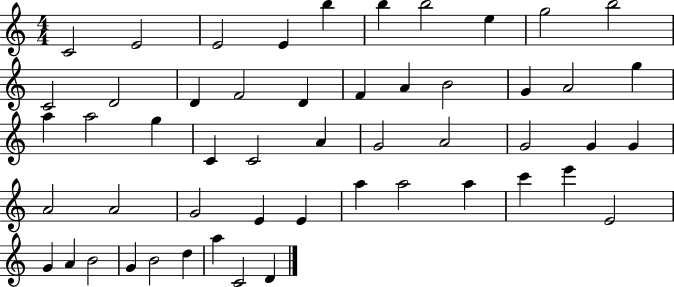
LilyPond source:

{
  \clef treble
  \numericTimeSignature
  \time 4/4
  \key c \major
  c'2 e'2 | e'2 e'4 b''4 | b''4 b''2 e''4 | g''2 b''2 | \break c'2 d'2 | d'4 f'2 d'4 | f'4 a'4 b'2 | g'4 a'2 g''4 | \break a''4 a''2 g''4 | c'4 c'2 a'4 | g'2 a'2 | g'2 g'4 g'4 | \break a'2 a'2 | g'2 e'4 e'4 | a''4 a''2 a''4 | c'''4 e'''4 e'2 | \break g'4 a'4 b'2 | g'4 b'2 d''4 | a''4 c'2 d'4 | \bar "|."
}